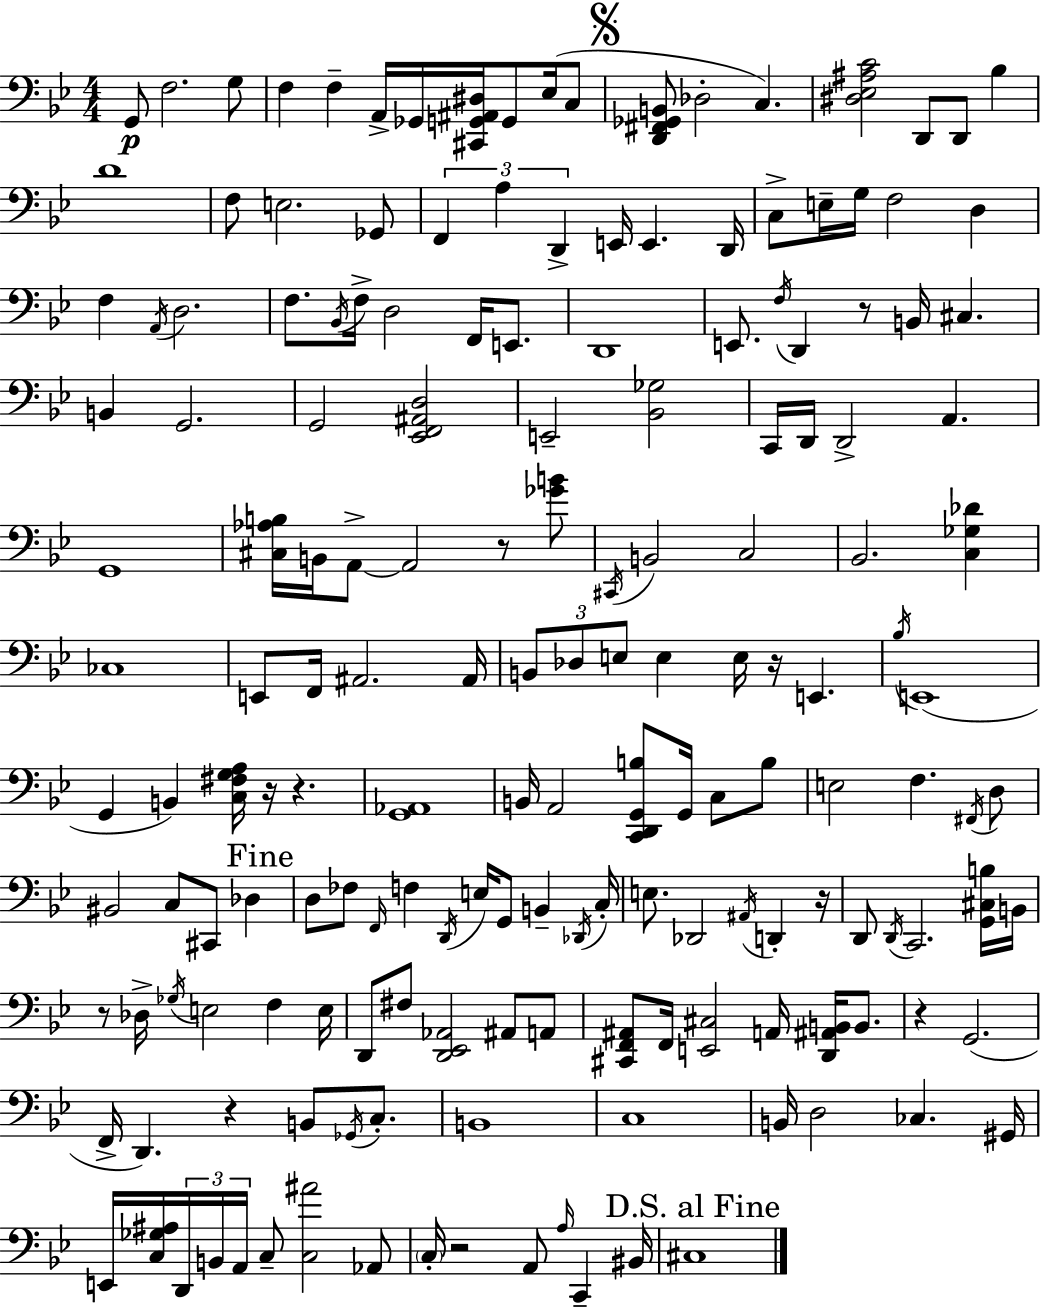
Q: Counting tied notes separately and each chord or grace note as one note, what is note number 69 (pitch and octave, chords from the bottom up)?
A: [C3,Gb3,Db4]